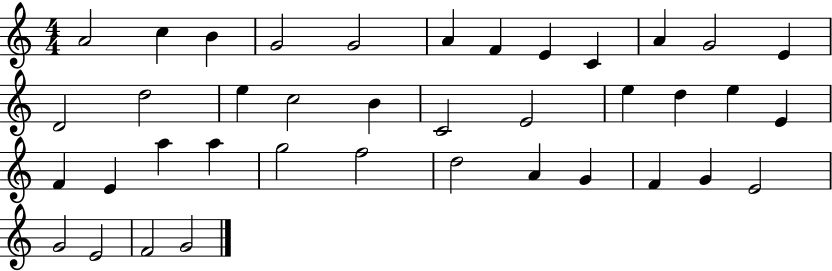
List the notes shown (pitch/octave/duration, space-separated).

A4/h C5/q B4/q G4/h G4/h A4/q F4/q E4/q C4/q A4/q G4/h E4/q D4/h D5/h E5/q C5/h B4/q C4/h E4/h E5/q D5/q E5/q E4/q F4/q E4/q A5/q A5/q G5/h F5/h D5/h A4/q G4/q F4/q G4/q E4/h G4/h E4/h F4/h G4/h